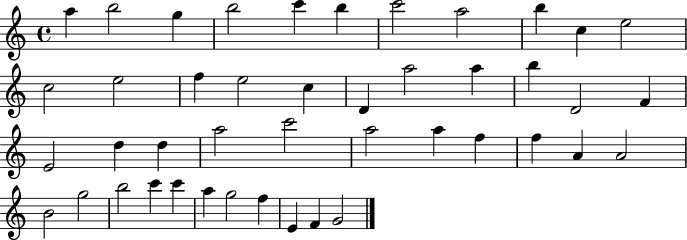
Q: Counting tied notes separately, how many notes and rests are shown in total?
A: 44